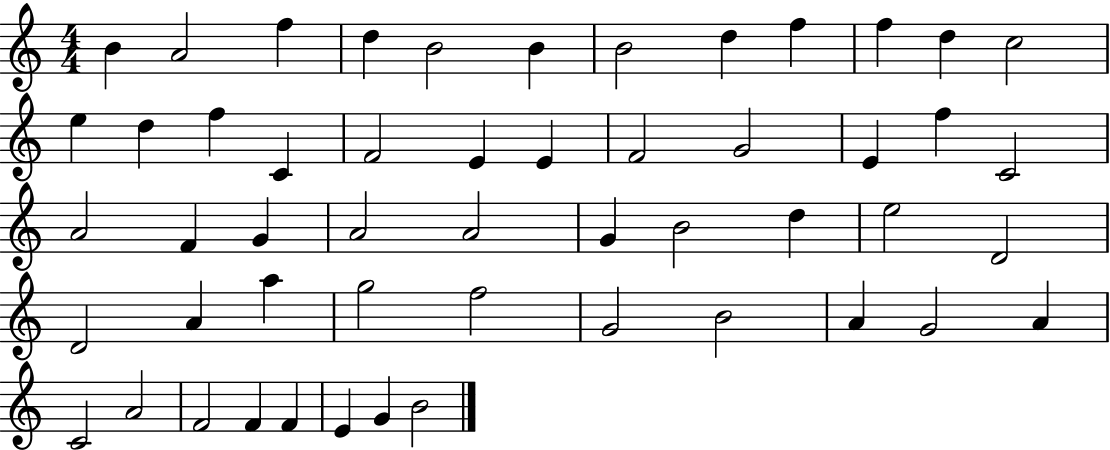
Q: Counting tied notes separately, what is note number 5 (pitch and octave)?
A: B4